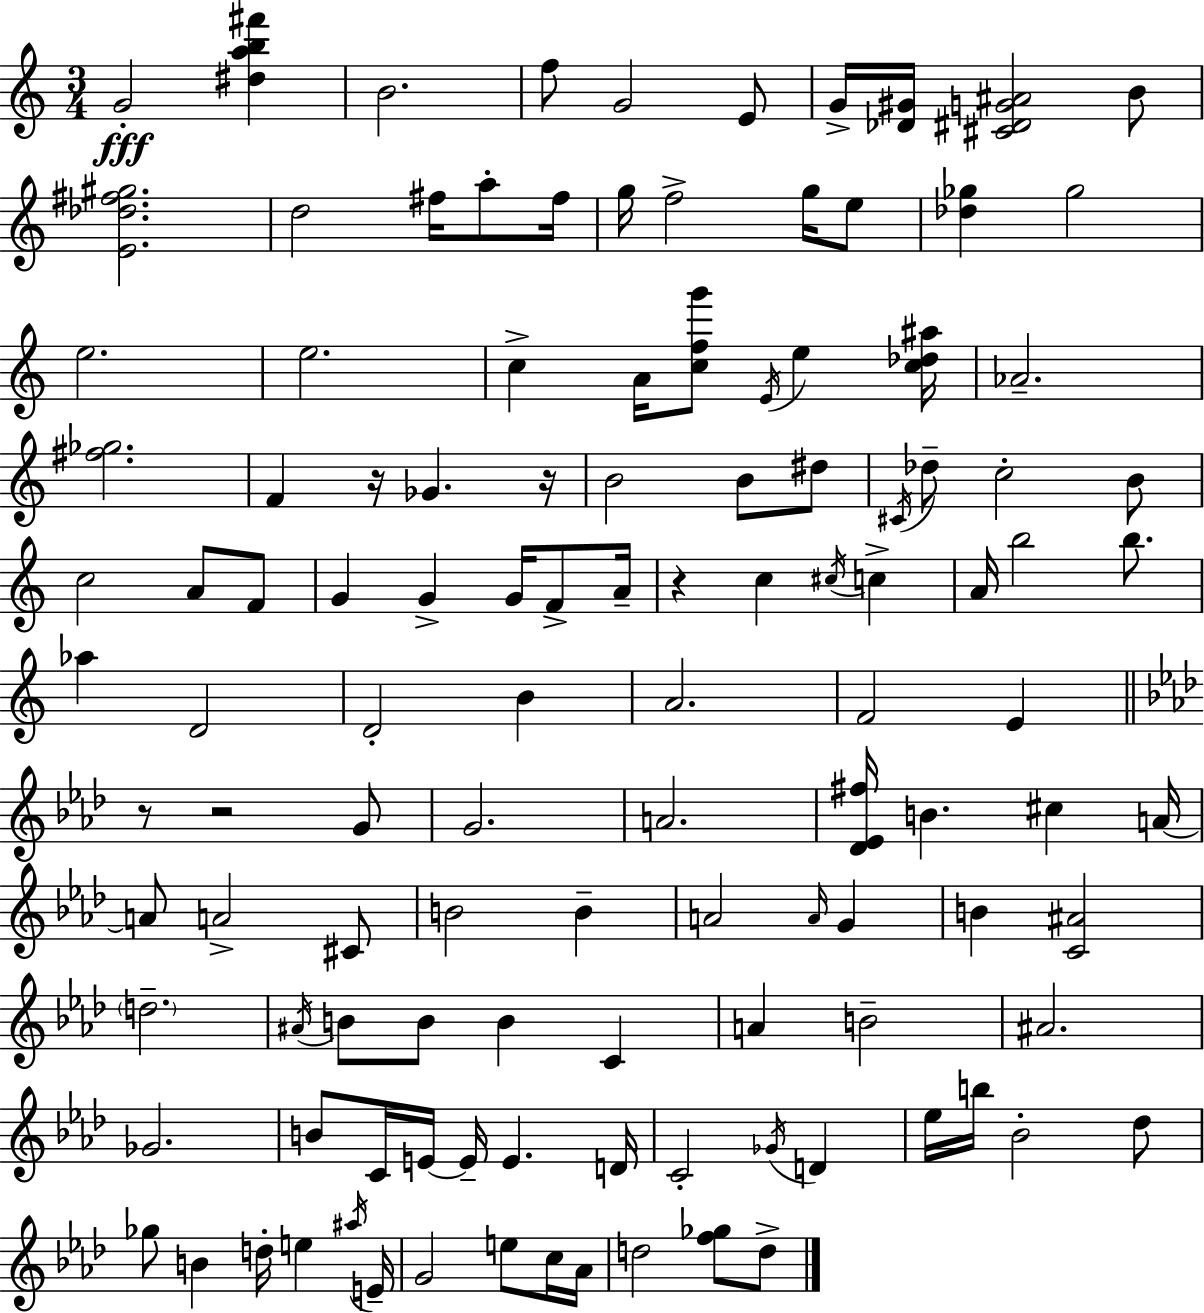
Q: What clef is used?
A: treble